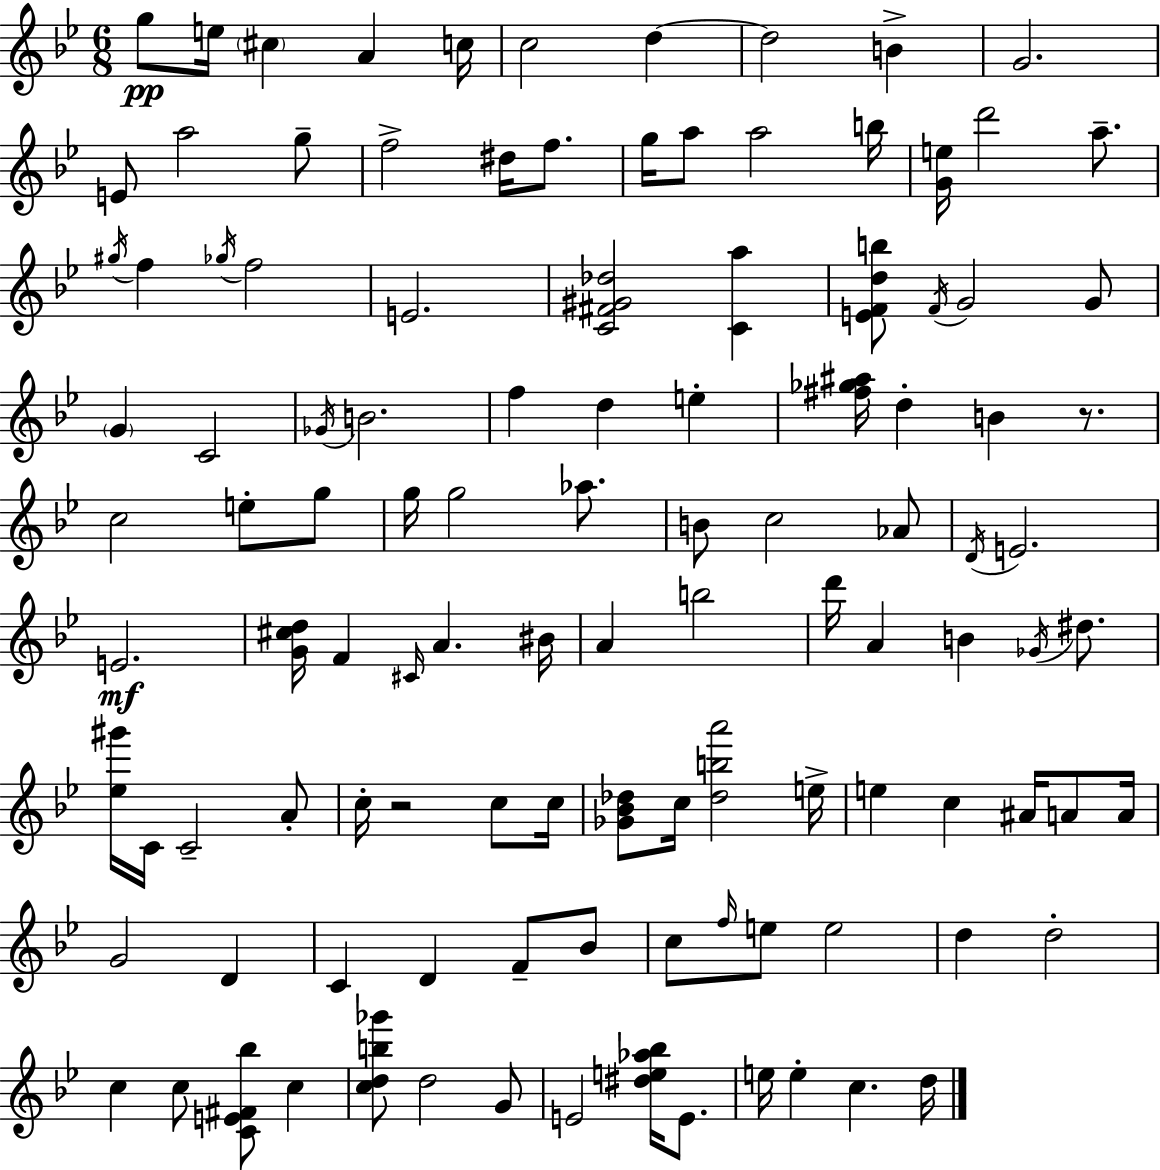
G5/e E5/s C#5/q A4/q C5/s C5/h D5/q D5/h B4/q G4/h. E4/e A5/h G5/e F5/h D#5/s F5/e. G5/s A5/e A5/h B5/s [G4,E5]/s D6/h A5/e. {G#5/s} F5/q {Gb5/s} F5/h E4/h. [C4,F#4,G#4,Db5]/h [C4,A5]/q [E4,F4,D5,B5]/e {F4/s} G4/h G4/e G4/q C4/h {Gb4/s} B4/h. F5/q D5/q E5/q [F#5,Gb5,A#5]/s D5/q B4/q R/e. C5/h E5/e G5/e G5/s G5/h Ab5/e. B4/e C5/h Ab4/e {D4/s} E4/h. E4/h. [G4,C#5,D5]/s F4/q {C#4/s} A4/q. B#4/s A4/q B5/h D6/s A4/q B4/q {Gb4/s} D#5/e. [Eb5,G#6]/s C4/s C4/h A4/e C5/s R/h C5/e C5/s [Gb4,Bb4,Db5]/e C5/s [Db5,B5,A6]/h E5/s E5/q C5/q A#4/s A4/e A4/s G4/h D4/q C4/q D4/q F4/e Bb4/e C5/e {F5/s} E5/e E5/h D5/q D5/h C5/q C5/e [C4,E4,F#4,Bb5]/e C5/q [C5,D5,B5,Gb6]/e D5/h G4/e E4/h [D#5,E5,Ab5,Bb5]/s E4/e. E5/s E5/q C5/q. D5/s